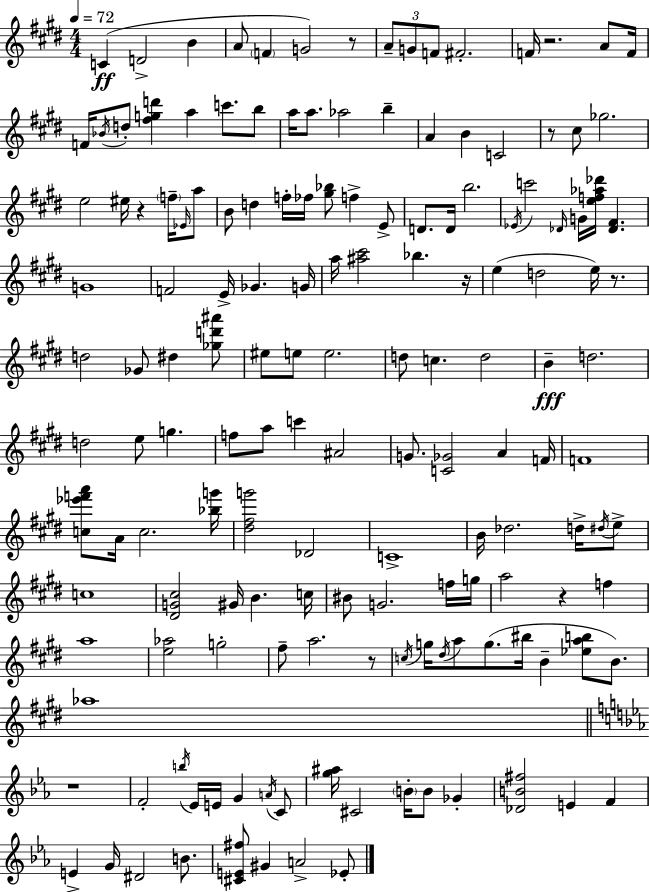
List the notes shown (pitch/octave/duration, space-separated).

C4/q D4/h B4/q A4/e F4/q G4/h R/e 3(A4/e G4/e F4/e) F#4/h. F4/s R/h. A4/e F4/s F4/s {Bb4/s} D5/e [F#5,G5,D6]/q A5/q C6/e. B5/e A5/s A5/e. Ab5/h B5/q A4/q B4/q C4/h R/e C#5/e Gb5/h. E5/h E#5/s R/q F5/s {Eb4/s} A5/e B4/e D5/q F5/s Fb5/s [G#5,Bb5]/e F5/q E4/e D4/e. D4/s B5/h. {Eb4/s} C6/h {Db4/s} G4/s [E5,F5,Ab5,Db6]/s [Db4,F#4]/q. G4/w F4/h E4/s Gb4/q. G4/s A5/s [A#5,C#6]/h Bb5/q. R/s E5/q D5/h E5/s R/e. D5/h Gb4/e D#5/q [Gb5,D6,A#6]/e E#5/e E5/e E5/h. D5/e C5/q. D5/h B4/q D5/h. D5/h E5/e G5/q. F5/e A5/e C6/q A#4/h G4/e. [C4,Gb4]/h A4/q F4/s F4/w [C5,Eb6,F6,A6]/e A4/s C5/h. [Bb5,G6]/s [D#5,F#5,G6]/h Db4/h C4/w B4/s Db5/h. D5/s {D#5/s} E5/e C5/w [D#4,G4,C#5]/h G#4/s B4/q. C5/s B#4/e G4/h. F5/s G5/s A5/h R/q F5/q A5/w [E5,Ab5]/h G5/h F#5/e A5/h. R/e {C5/s} G5/s {D#5/s} A5/e G5/e. B#5/s B4/q [Eb5,A5,B5]/e B4/e. Ab5/w R/w F4/h {B5/s} Eb4/s E4/s G4/q {A4/s} C4/e [G5,A#5]/s C#4/h B4/s B4/e Gb4/q [Db4,B4,F#5]/h E4/q F4/q E4/q G4/s D#4/h B4/e. [C#4,E4,F#5]/e G#4/q A4/h Eb4/e